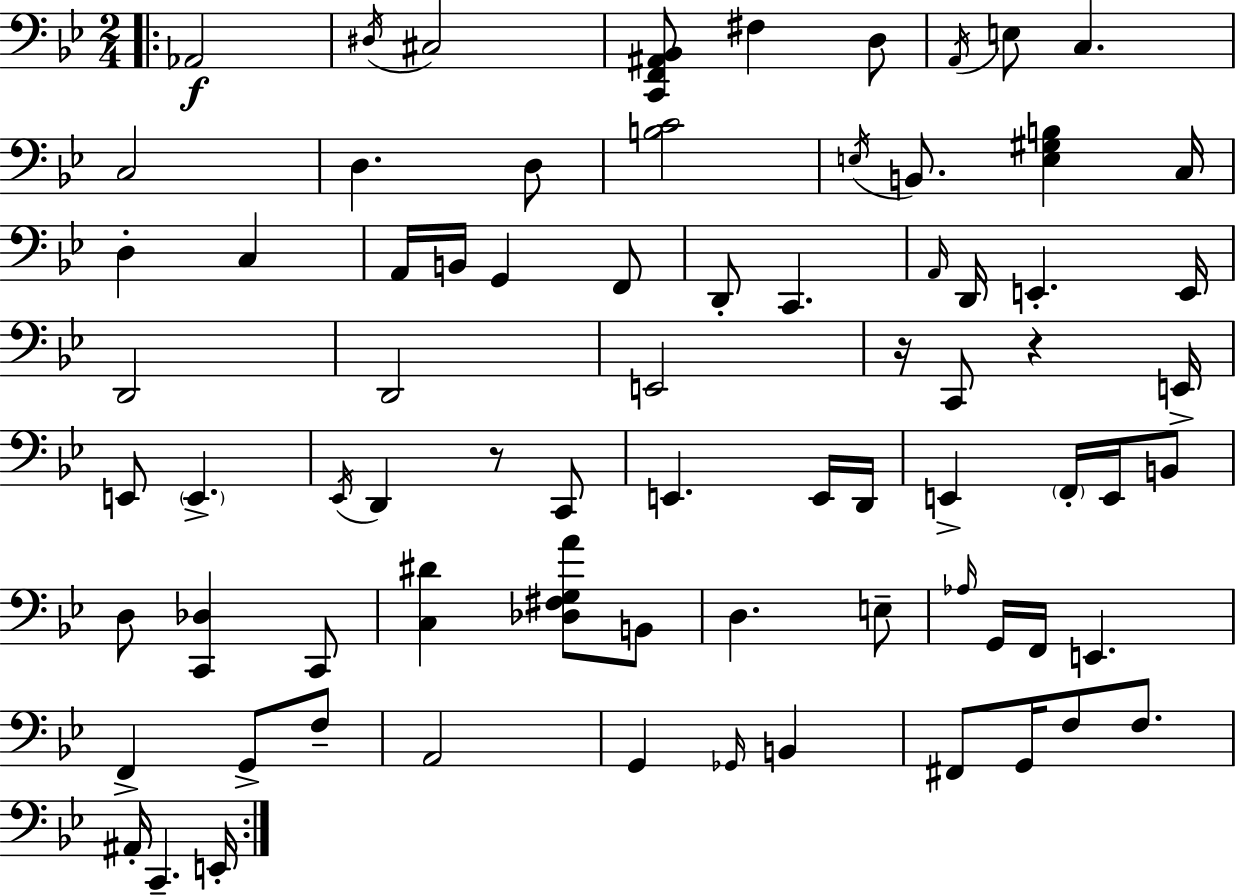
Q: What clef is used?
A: bass